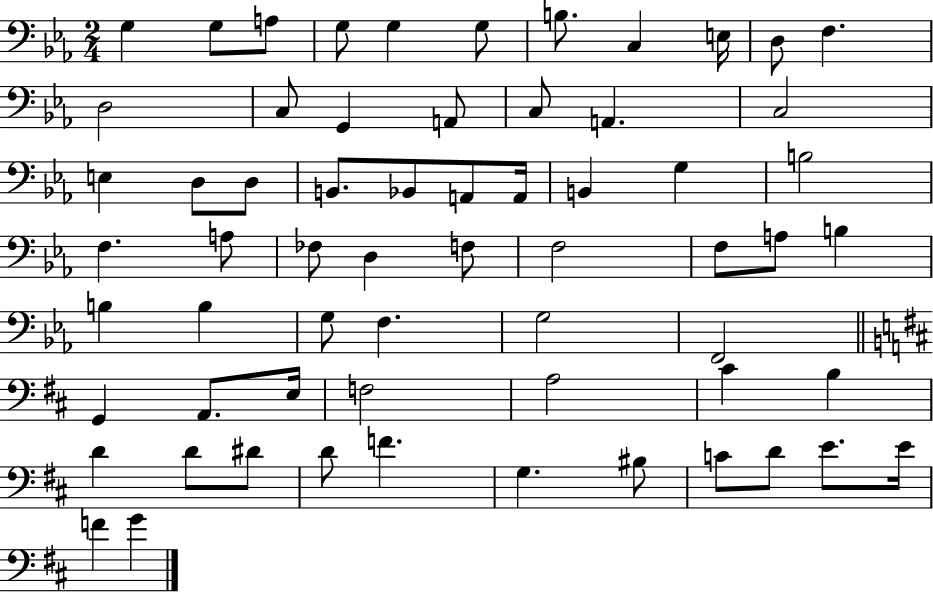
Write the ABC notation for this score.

X:1
T:
M:2/4
L:1/8
K:Eb clef=bass
G,2 G, =A, | G, G,2 G, | =B,3/2 C,2 =E,/2 | D, F,3 |
D,4 | C, G,,2 =A,, | C, =A,,3 | C,4 |
=E,2 D, D, | =B,,3/2 _B,, =A,, =A,,/2 | =B,,2 G,2 | =B,4 |
F,3 =A, | _F, D,2 =F, | F,4 | F, =A, =B,2 |
=B,2 =B,2 | G, F,3 | G,4 | F,,4 ||
K:Bm clef=bass
G,,2 A,,3/2 E,/2 | =F,4 | A,4 | C2 B,2 |
D2 D ^D | D =F3 | G,3 ^B, | =C D E3/2 E/2 |
=F2 G2 |]